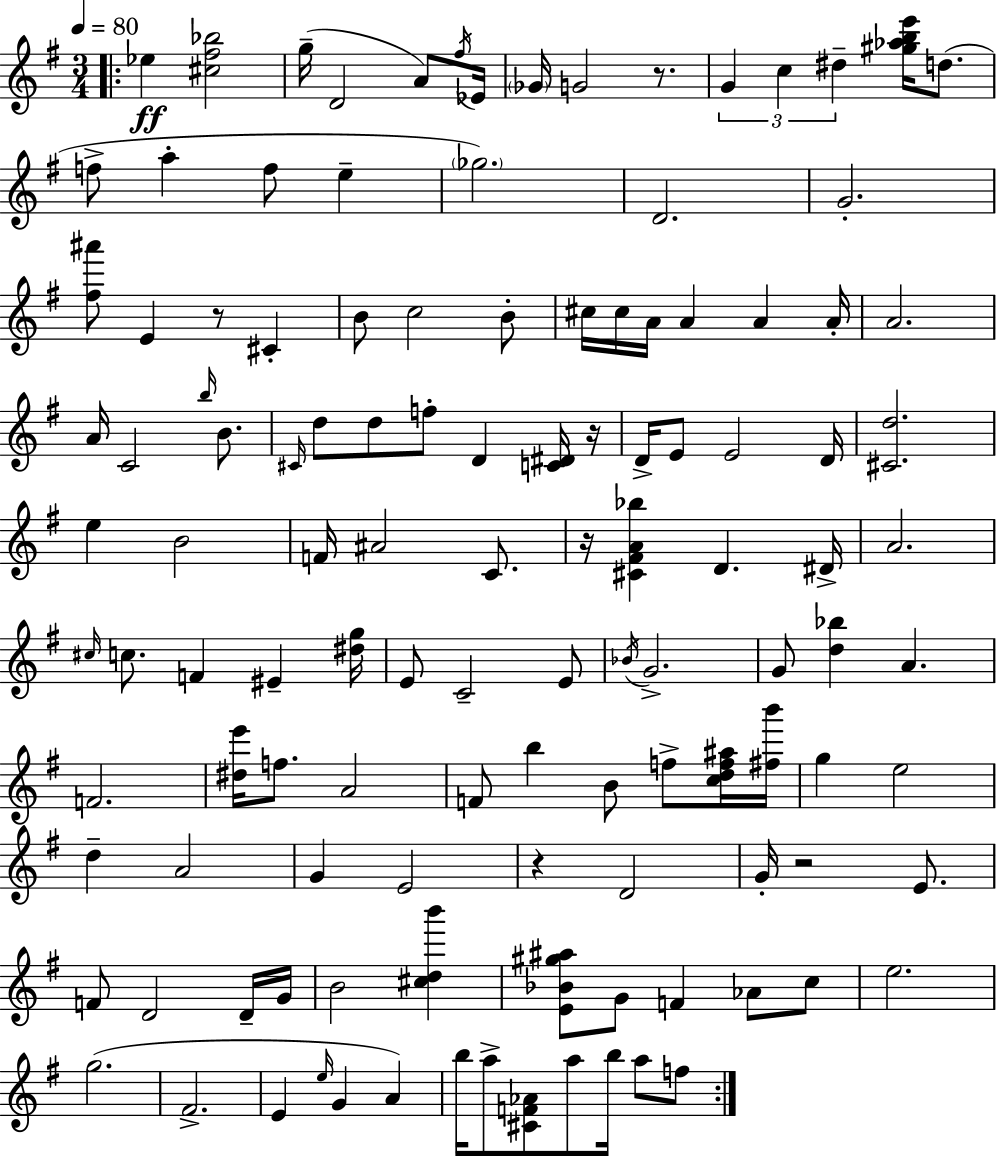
X:1
T:
M:3/4
L:1/8
Q:1/4=80
K:G
|: !ff!_e2 [^cf_b]4 | (!tenuto!g/2 D4 A) {/f/2} _E/2 | _G/2 =G4 z3/2 | (3G2 c2 !tenuto!^d2 [^g_abe']/2 (=d3/2 |
!accent!=f .a2 =f !tenuto!e2 | _g6) | D6 | .G6 |
[f^a'] E2 z .^C2 | B c4 .B | ^c/2 ^c/2 A/2 A2 A2 .A/2 | A6 |
A/2 C4 {b/2} B3/2 | {^C/2} d d .=f D2 [=C^D]/2 z/2 | !accent!D/2 E E4 D/2 | [^Cd]6 |
e2 B4 | =F/2 ^A4 C3/2 | z/2 [^CFA_b]2 D3 !accent!^D/2 | A6 |
{^c/2} =c3/2 =F2 !tenuto!^E2 [^dg]/2 | E !tenuto!C4 E | {/_B/2} !accent!G6 | G [d_b]2 A3 |
=F6 | [^de']/2 =f3/2 A4 | =F b2 B !accent!=f [cd=f^a]/2 [^fb']/2 | g2 e4 |
!tenuto!d2 A4 | G2 E4 | z2 D4 | .G/2 z4 E3/2 |
=F D4 !tenuto!D/2 G/2 | B4 [^cdb']2 | [E_B^g^a] =G =F2 _A c | e6 |
(g6 | !accent!F6 | E2 {e/2} G2 A2) | b/2 !accent!a [^C=F_A] =a b/2 =a =f :|